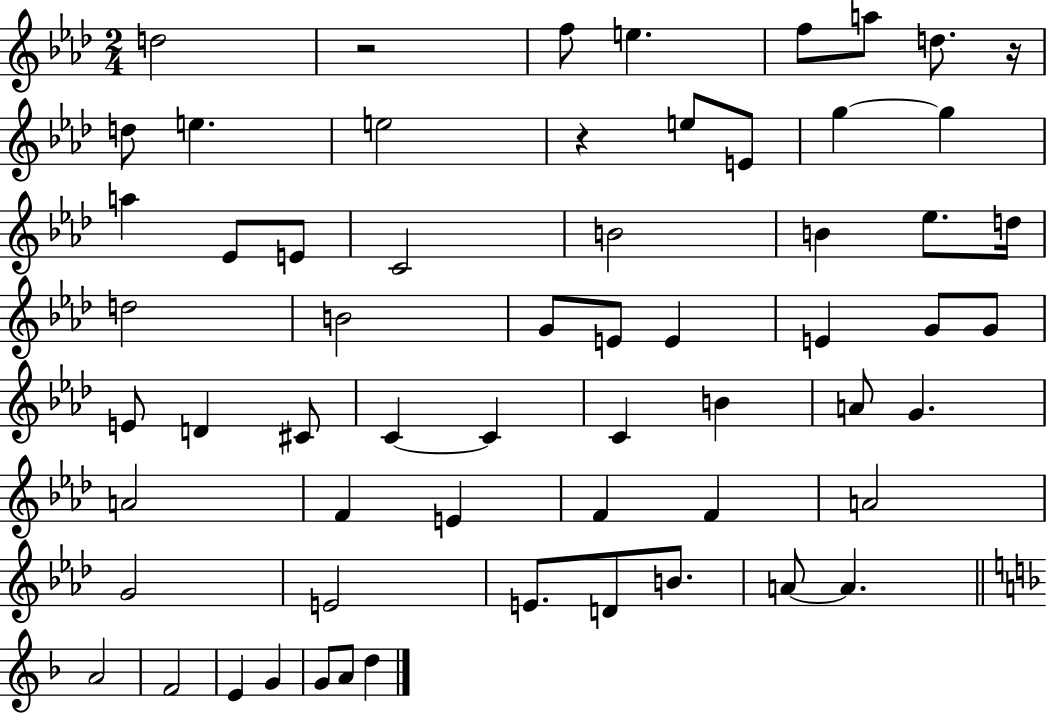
{
  \clef treble
  \numericTimeSignature
  \time 2/4
  \key aes \major
  d''2 | r2 | f''8 e''4. | f''8 a''8 d''8. r16 | \break d''8 e''4. | e''2 | r4 e''8 e'8 | g''4~ g''4 | \break a''4 ees'8 e'8 | c'2 | b'2 | b'4 ees''8. d''16 | \break d''2 | b'2 | g'8 e'8 e'4 | e'4 g'8 g'8 | \break e'8 d'4 cis'8 | c'4~ c'4 | c'4 b'4 | a'8 g'4. | \break a'2 | f'4 e'4 | f'4 f'4 | a'2 | \break g'2 | e'2 | e'8. d'8 b'8. | a'8~ a'4. | \break \bar "||" \break \key f \major a'2 | f'2 | e'4 g'4 | g'8 a'8 d''4 | \break \bar "|."
}